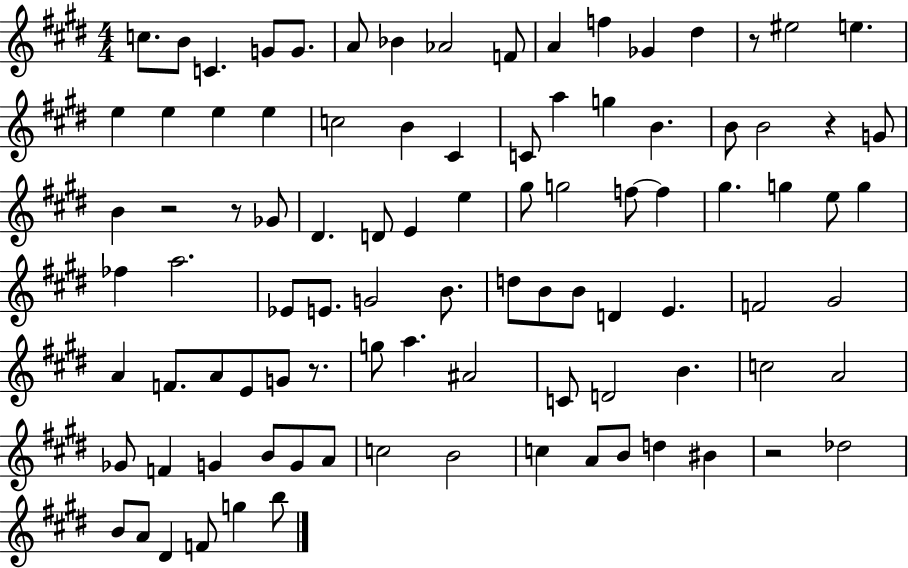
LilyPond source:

{
  \clef treble
  \numericTimeSignature
  \time 4/4
  \key e \major
  c''8. b'8 c'4. g'8 g'8. | a'8 bes'4 aes'2 f'8 | a'4 f''4 ges'4 dis''4 | r8 eis''2 e''4. | \break e''4 e''4 e''4 e''4 | c''2 b'4 cis'4 | c'8 a''4 g''4 b'4. | b'8 b'2 r4 g'8 | \break b'4 r2 r8 ges'8 | dis'4. d'8 e'4 e''4 | gis''8 g''2 f''8~ f''4 | gis''4. g''4 e''8 g''4 | \break fes''4 a''2. | ees'8 e'8. g'2 b'8. | d''8 b'8 b'8 d'4 e'4. | f'2 gis'2 | \break a'4 f'8. a'8 e'8 g'8 r8. | g''8 a''4. ais'2 | c'8 d'2 b'4. | c''2 a'2 | \break ges'8 f'4 g'4 b'8 g'8 a'8 | c''2 b'2 | c''4 a'8 b'8 d''4 bis'4 | r2 des''2 | \break b'8 a'8 dis'4 f'8 g''4 b''8 | \bar "|."
}